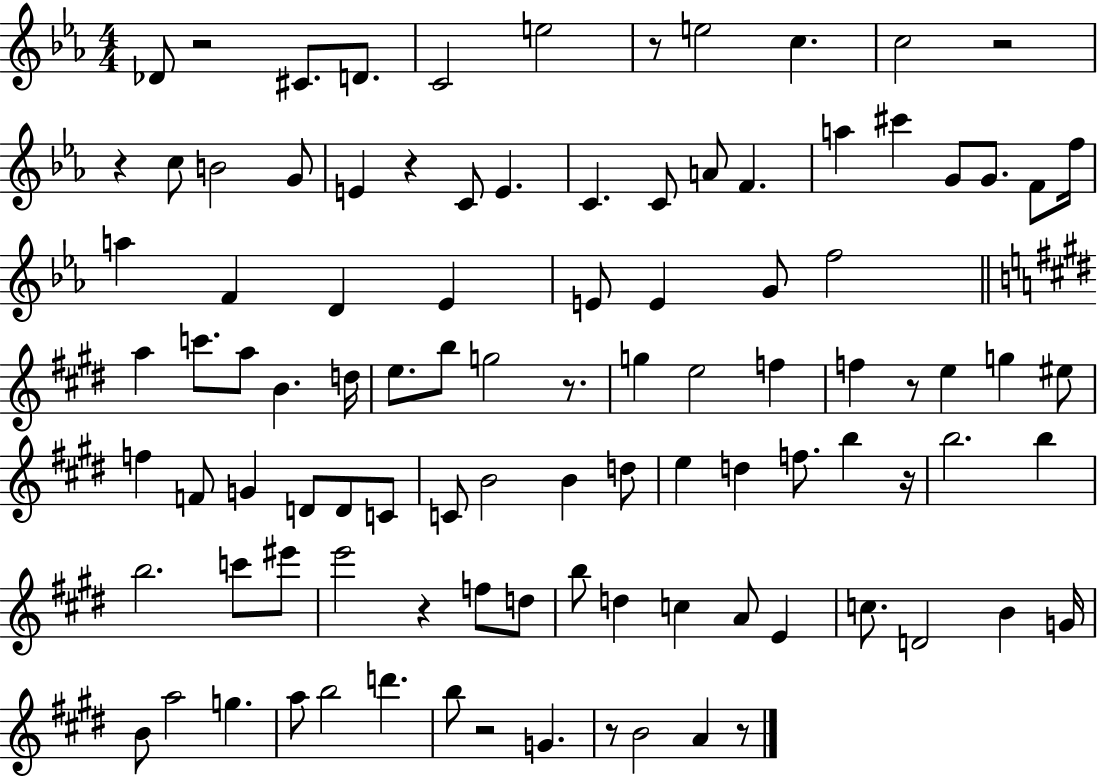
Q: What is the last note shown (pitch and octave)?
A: A4